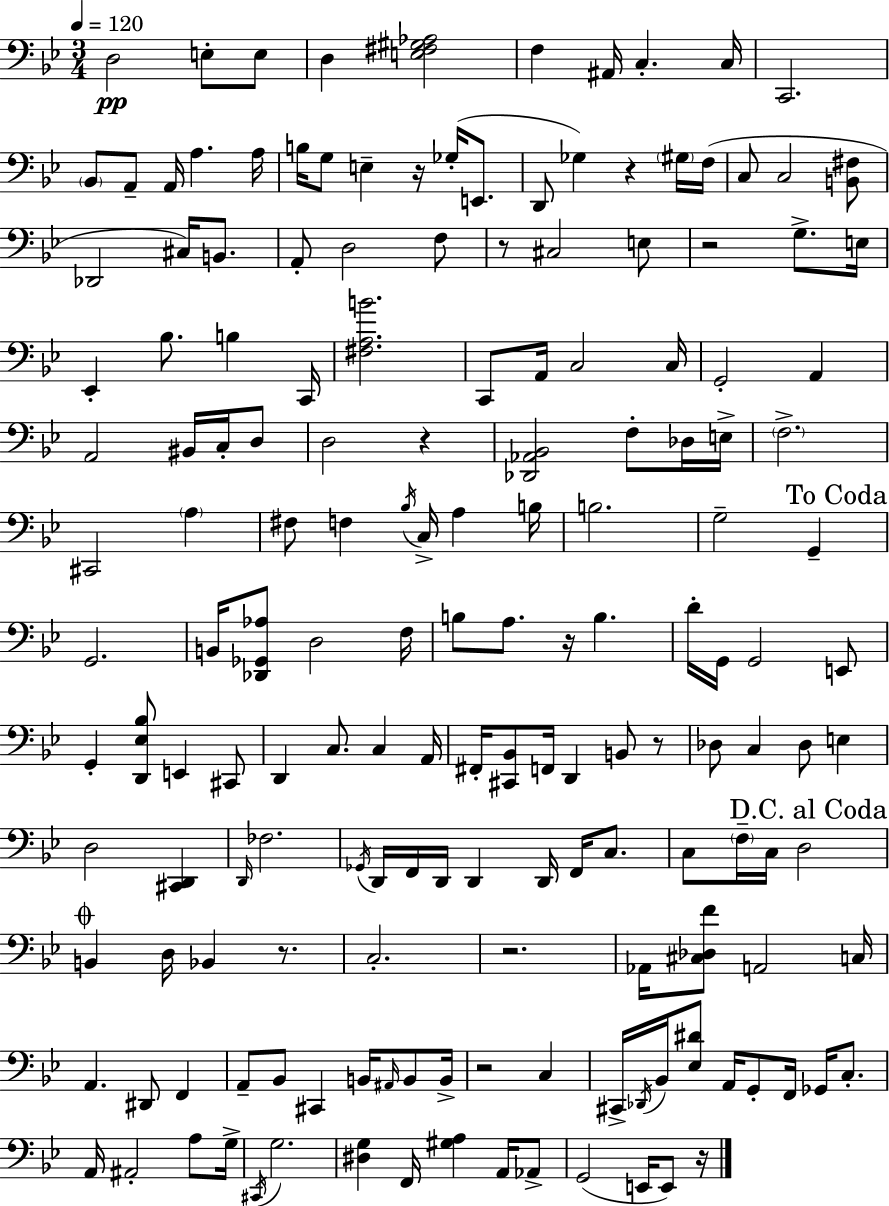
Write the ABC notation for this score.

X:1
T:
M:3/4
L:1/8
Q:1/4=120
K:Bb clef=bass
!pp!D,4 .=E, =E, | D,2 [=E,^F,^G,_A,]4 | F,2 ^A,,/2 .C,3 C,/2 | C,,6 |
B,, !tenuto!A,, A,,/2 A,3 A,/2 | =B,/2 G, !tenuto!=E,2 z/2 (._G,/2 =E,,3/2 | D,, _G,2) z2 ^G,/2 (F,/2 | C, C,4 [=B,,^F,] |
_D,,4 ^C,/2) =B,,3/2 | .A,, D,4 F, | z ^C,4 =E, | z4 !accent!G,3/2 =E,/2 |
.E,,2 B,3/2 =B,2 C,,/2 | [^F,A,=B]6 | C,, A,,/2 C,4 C,/2 | .G,,4 A,,2 |
A,,4 ^B,,/2 .C,/2 D, | D,4 z2 | [_D,,_A,,B,,]4 .F, _D,/2 !accent!=E,/2 | !accent!F,6 |
^C,,4 A,2 | ^F, =F,2 {/B,/2} !accent!C,/2 A,2 =B,/2 | =B,6 | !tenuto!G,4 !tenuto!G,,2 "^To Coda"|
G,,6 | =B,,/2 [_D,,_G,,_A,] =D,4 F,/2 | =B, A,3/2 z/2 =B,3 | .D/2 G,,/2 G,,4 =E,, |
.G,,2 [D,,E,B,] =E,,2 ^C,, | D,,2 C,3/2 C,2 A,,/2 | .^F,,/2 [^C,,B,,] =F,,/2 D,,2 =B,, z | _D, C,2 _D, =E,2 |
D,4 [^C,,D,,]2 | {D,,/2} _F,6 | {/_G,,/2} D,,/2 F,,/2 D,,/2 D,,2 D,,/2 F,,/2 C,3/2 | C, !tenuto!F,/2 C,/2 D,4 "^D.C. al Coda"|
!coda!=B,,2 D,/2 _B,,2 z3/2 | .C,6 | z6 | _A,,/2 [^C,_D,F] =A,,4 =C,/2 |
A,,3 ^D,, F,,2 | !tenuto!A,, B,, ^C,,2 =B,,/2 {^A,,/2} =B,, !accent!=B,,/2 | z4 C,2 | !accent!^C,,/2 {/_D,,/2} B,,/2 [E,^D] A,,/2 .G,, F,,/2 _G,,/2 .=C,3/2 |
A,,/2 .^A,,4 =A, !accent!G,/2 | {/^C,,/2} G,6 | [^D,G,]2 F,,/2 [^G,A,]2 A,,/2 !accent!_A,, | (G,,4 =E,,/2 =E,,) z/2 |]